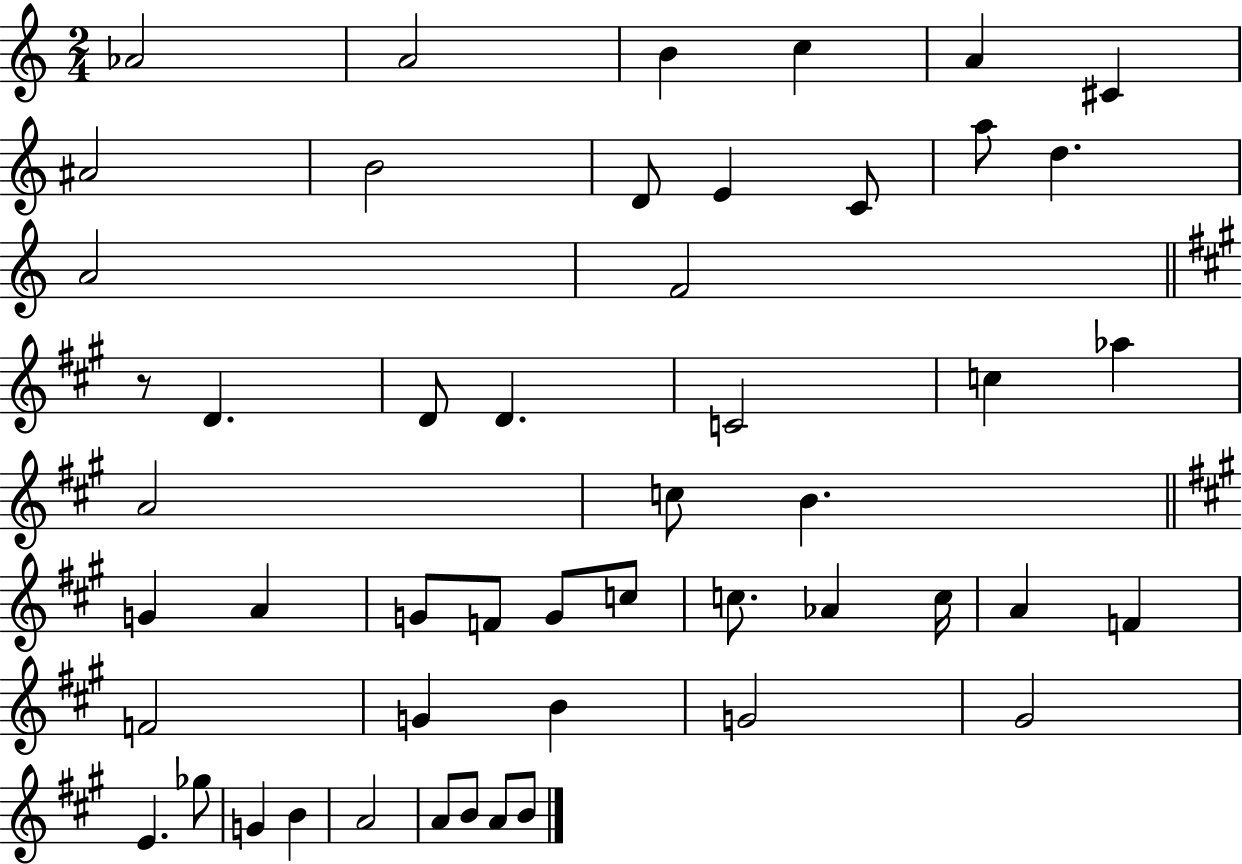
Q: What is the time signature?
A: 2/4